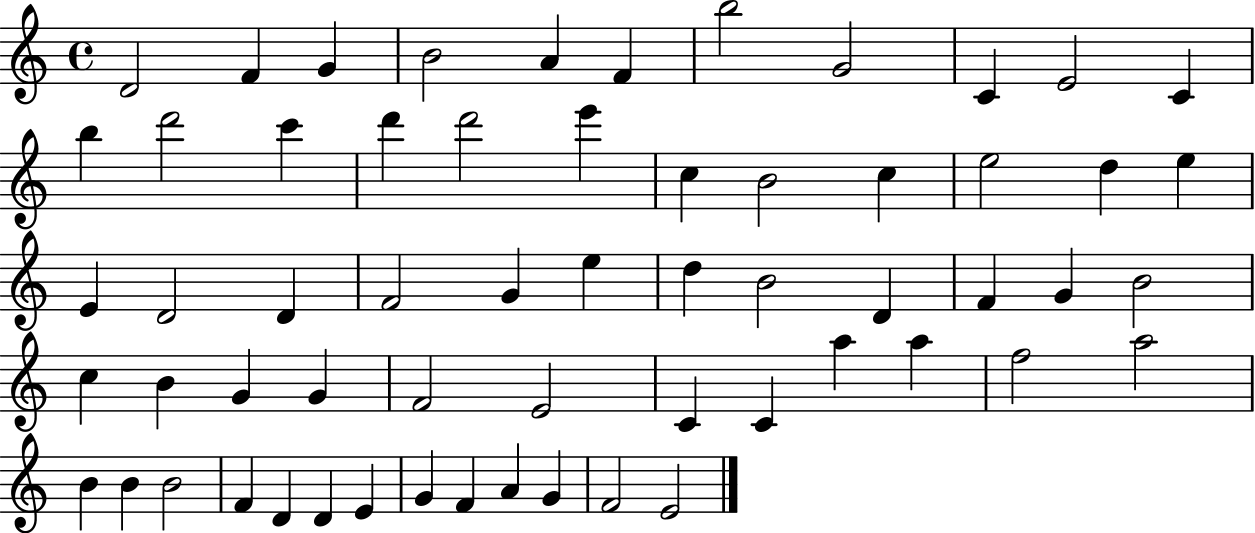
{
  \clef treble
  \time 4/4
  \defaultTimeSignature
  \key c \major
  d'2 f'4 g'4 | b'2 a'4 f'4 | b''2 g'2 | c'4 e'2 c'4 | \break b''4 d'''2 c'''4 | d'''4 d'''2 e'''4 | c''4 b'2 c''4 | e''2 d''4 e''4 | \break e'4 d'2 d'4 | f'2 g'4 e''4 | d''4 b'2 d'4 | f'4 g'4 b'2 | \break c''4 b'4 g'4 g'4 | f'2 e'2 | c'4 c'4 a''4 a''4 | f''2 a''2 | \break b'4 b'4 b'2 | f'4 d'4 d'4 e'4 | g'4 f'4 a'4 g'4 | f'2 e'2 | \break \bar "|."
}